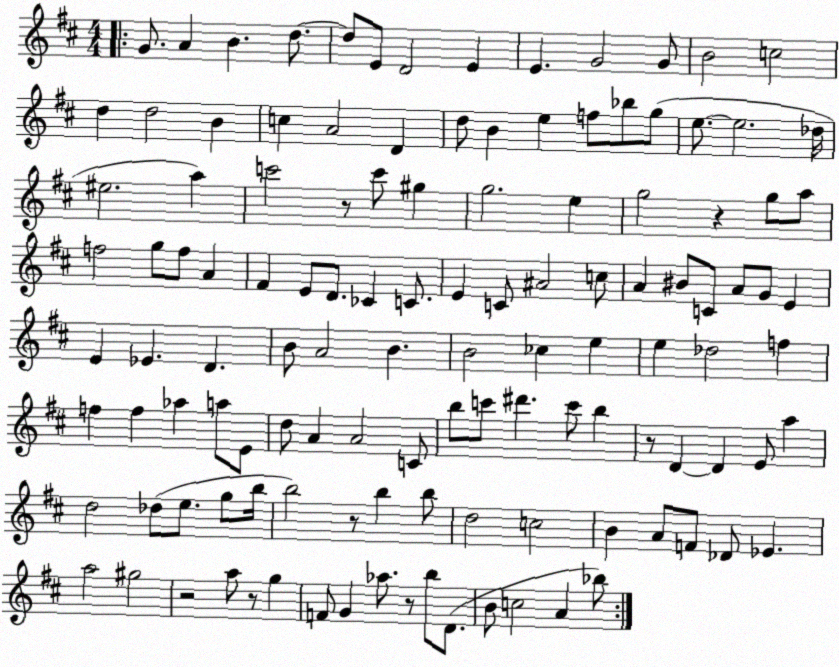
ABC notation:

X:1
T:
M:4/4
L:1/8
K:D
|: G3/2 A2 B3 d3/2- | d E D4 E2 | E3 G4 G | B4 =c4 |
d2 d4 B2 | =c2 A4 D2 | d B2 e2 =f _b (g | e3/2- e6 _d/2 |
^e6 a2) | =c'4 z =c' ^g2 | g6 e2 | g4 z2 g a |
=f4 g =f A2 | F2 E D3/2 _C2 =C3/2 | E2 =C ^A4 =c | A2 ^B =C A G E2 |
E2 _E3 D3 | B A4 B3 | B4 _c2 e2 | e2 _d4 =f2 |
=f2 =f2 _a2 =a E | d A2 A4 =C | b =c' ^d'3 =c' b2 | z D2- D2 E a2 |
d4 (_d e3/2 g b/2 | b4) z b2 b | d4 =c4 | B2 A =F _D _E3 |
a4 ^g4 | z4 a z g2 | =F G2 _a3/2 z b (D3/2 | B =c4 A2 _b) :|